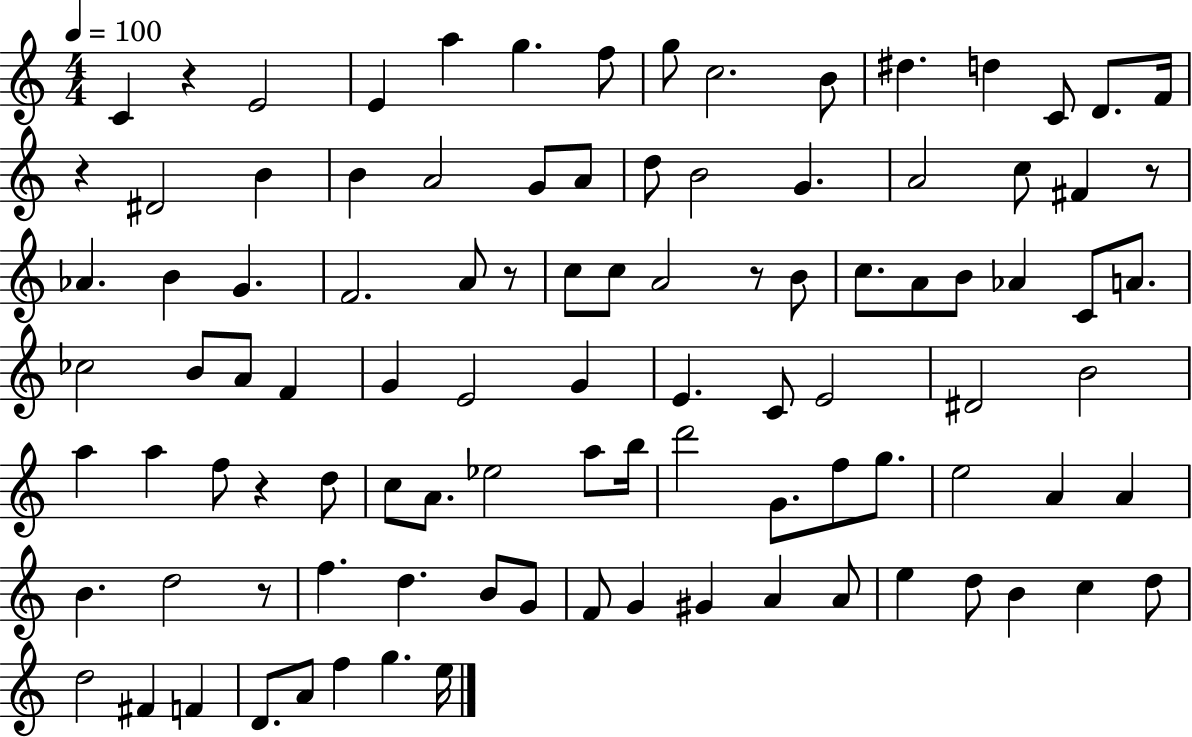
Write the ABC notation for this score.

X:1
T:
M:4/4
L:1/8
Q:1/4=100
K:C
C2 z2 E4 | E2 a2 g3 f | g c6 B | ^d3 =d2 C =D3/2 F/2 |
z2 ^D4 B2 | B2 A4 G A | d B4 G3 | A4 c ^F2 z |
_A3 B2 G3 | F6 A z | c c A4 z B | c3/2 A B _A2 C =A3/2 |
_c4 B A F2 | G2 E4 G2 | E3 C E4 | ^D4 B4 |
a2 a2 f z2 d | c A3/2 _e4 a b/2 | d'4 G3/2 f g3/2 | e4 A2 A2 |
B3 d4 z | f3 d3 B G | F G2 ^G2 A2 A | e2 d B2 c2 d |
d4 ^F2 =F2 | D3/2 A f2 g3 e/2 |]